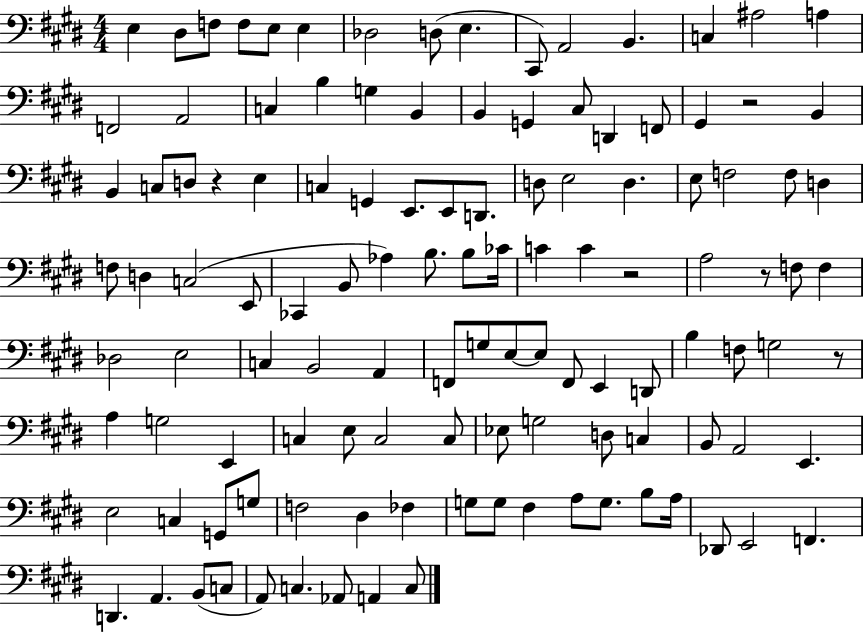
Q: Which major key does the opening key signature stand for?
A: E major